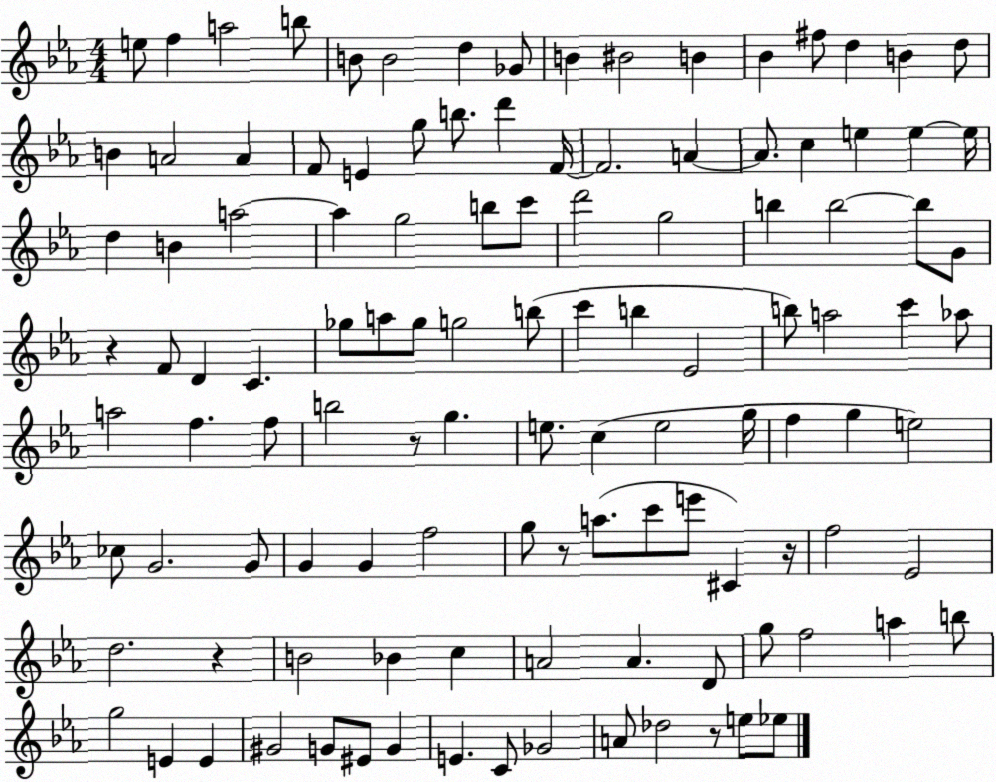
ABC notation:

X:1
T:
M:4/4
L:1/8
K:Eb
=e f2 =a4 =b | =B =B4 d2 _G | =B2 ^B4 =B2 | B2 ^f d2 =B2 d |
=B2 =A4 =A2 | F =E2 g =b3/2 d'2 F/2- | F6 =A2- | =A3/2 c2 =e2 =e2- =e/2 |
d2 =B2 =a4- | =a2 g4 =b c' | d'4 g4 | =b2 =b4- =b G |
z2 F D2 C3 | _g =a _g =g4 (=b | c'2 =b2 E4 | =b) =a4 c'2 _a |
=a4 f3 f | =b4 z g3 | =e3/2 (c2 =e4 g/2 | f2 g2 =e4) |
_c G6 G | G2 G2 f4 | g z (=a3/2 c' =e' ^C2) z/2 | f4 E4 |
d6 z2 | =B4 _B2 c2 | =A4 =A3 D | g f4 =a2 =b |
g4 =E2 =E2 | ^G4 =G ^E =G2 | =E3 C _G4 | =A _d4 z =e _e |]